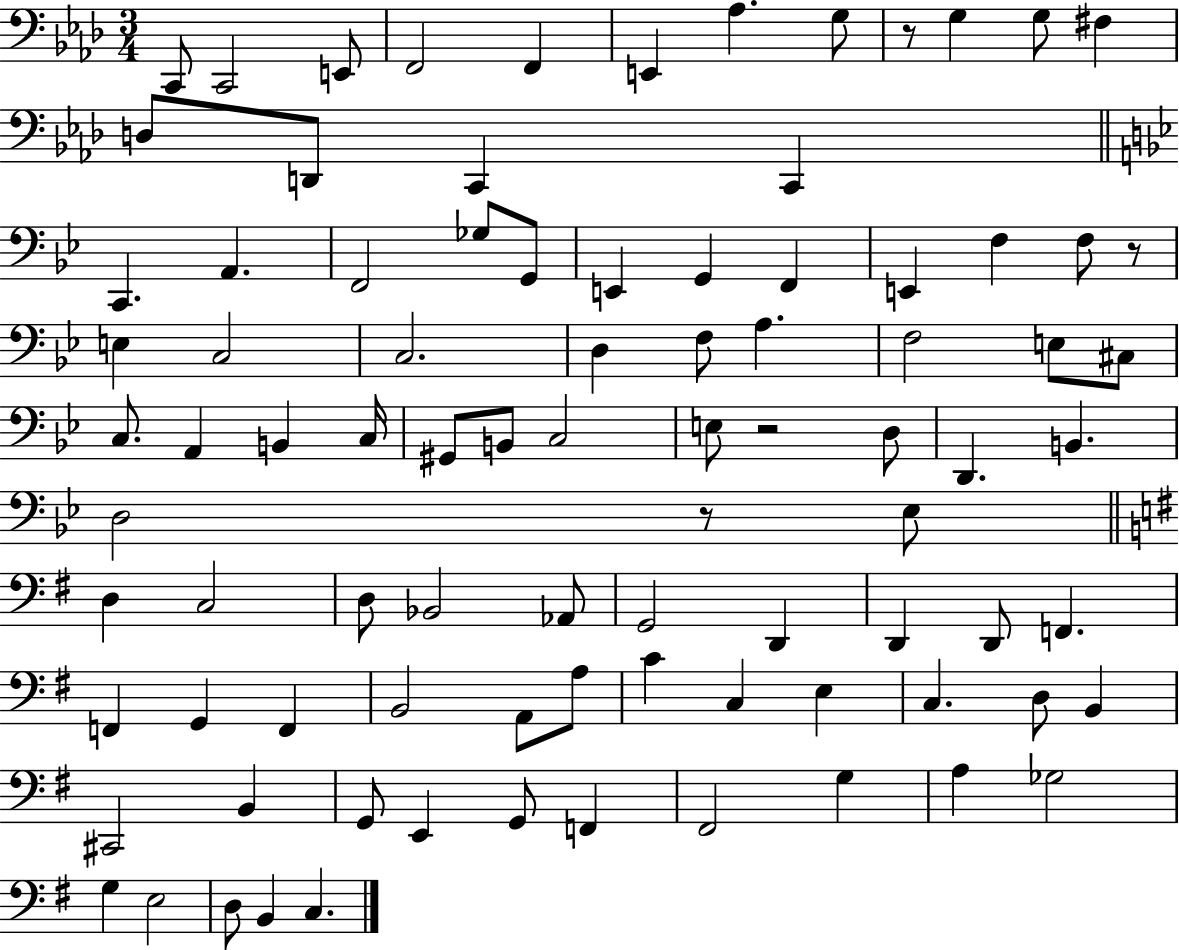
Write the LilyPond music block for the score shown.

{
  \clef bass
  \numericTimeSignature
  \time 3/4
  \key aes \major
  c,8 c,2 e,8 | f,2 f,4 | e,4 aes4. g8 | r8 g4 g8 fis4 | \break d8 d,8 c,4 c,4 | \bar "||" \break \key bes \major c,4. a,4. | f,2 ges8 g,8 | e,4 g,4 f,4 | e,4 f4 f8 r8 | \break e4 c2 | c2. | d4 f8 a4. | f2 e8 cis8 | \break c8. a,4 b,4 c16 | gis,8 b,8 c2 | e8 r2 d8 | d,4. b,4. | \break d2 r8 ees8 | \bar "||" \break \key g \major d4 c2 | d8 bes,2 aes,8 | g,2 d,4 | d,4 d,8 f,4. | \break f,4 g,4 f,4 | b,2 a,8 a8 | c'4 c4 e4 | c4. d8 b,4 | \break cis,2 b,4 | g,8 e,4 g,8 f,4 | fis,2 g4 | a4 ges2 | \break g4 e2 | d8 b,4 c4. | \bar "|."
}